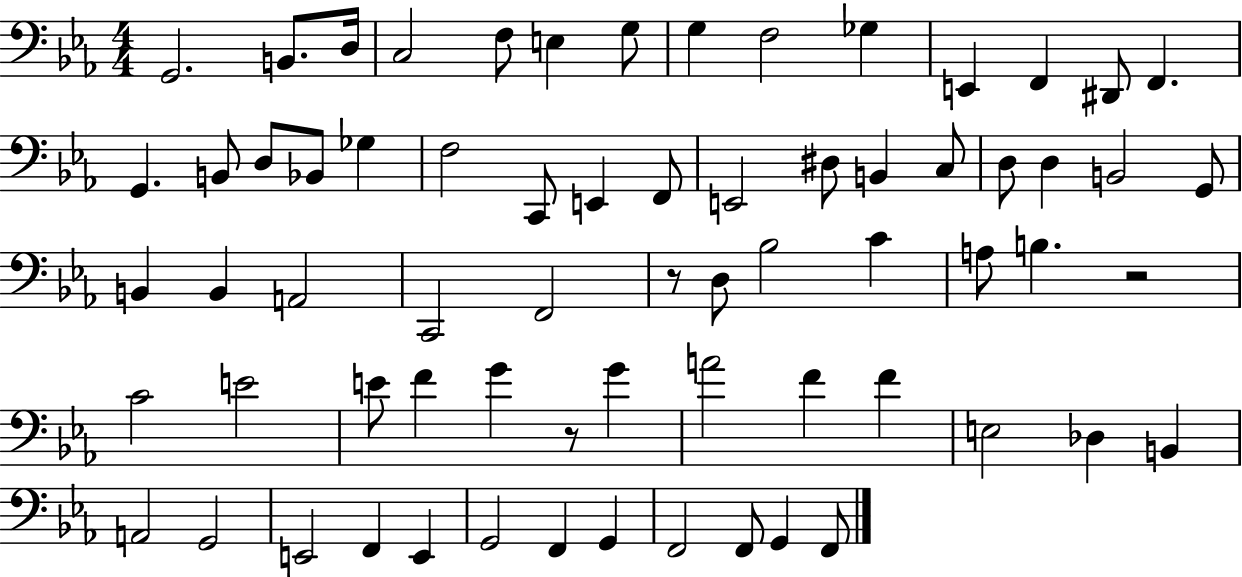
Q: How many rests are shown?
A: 3